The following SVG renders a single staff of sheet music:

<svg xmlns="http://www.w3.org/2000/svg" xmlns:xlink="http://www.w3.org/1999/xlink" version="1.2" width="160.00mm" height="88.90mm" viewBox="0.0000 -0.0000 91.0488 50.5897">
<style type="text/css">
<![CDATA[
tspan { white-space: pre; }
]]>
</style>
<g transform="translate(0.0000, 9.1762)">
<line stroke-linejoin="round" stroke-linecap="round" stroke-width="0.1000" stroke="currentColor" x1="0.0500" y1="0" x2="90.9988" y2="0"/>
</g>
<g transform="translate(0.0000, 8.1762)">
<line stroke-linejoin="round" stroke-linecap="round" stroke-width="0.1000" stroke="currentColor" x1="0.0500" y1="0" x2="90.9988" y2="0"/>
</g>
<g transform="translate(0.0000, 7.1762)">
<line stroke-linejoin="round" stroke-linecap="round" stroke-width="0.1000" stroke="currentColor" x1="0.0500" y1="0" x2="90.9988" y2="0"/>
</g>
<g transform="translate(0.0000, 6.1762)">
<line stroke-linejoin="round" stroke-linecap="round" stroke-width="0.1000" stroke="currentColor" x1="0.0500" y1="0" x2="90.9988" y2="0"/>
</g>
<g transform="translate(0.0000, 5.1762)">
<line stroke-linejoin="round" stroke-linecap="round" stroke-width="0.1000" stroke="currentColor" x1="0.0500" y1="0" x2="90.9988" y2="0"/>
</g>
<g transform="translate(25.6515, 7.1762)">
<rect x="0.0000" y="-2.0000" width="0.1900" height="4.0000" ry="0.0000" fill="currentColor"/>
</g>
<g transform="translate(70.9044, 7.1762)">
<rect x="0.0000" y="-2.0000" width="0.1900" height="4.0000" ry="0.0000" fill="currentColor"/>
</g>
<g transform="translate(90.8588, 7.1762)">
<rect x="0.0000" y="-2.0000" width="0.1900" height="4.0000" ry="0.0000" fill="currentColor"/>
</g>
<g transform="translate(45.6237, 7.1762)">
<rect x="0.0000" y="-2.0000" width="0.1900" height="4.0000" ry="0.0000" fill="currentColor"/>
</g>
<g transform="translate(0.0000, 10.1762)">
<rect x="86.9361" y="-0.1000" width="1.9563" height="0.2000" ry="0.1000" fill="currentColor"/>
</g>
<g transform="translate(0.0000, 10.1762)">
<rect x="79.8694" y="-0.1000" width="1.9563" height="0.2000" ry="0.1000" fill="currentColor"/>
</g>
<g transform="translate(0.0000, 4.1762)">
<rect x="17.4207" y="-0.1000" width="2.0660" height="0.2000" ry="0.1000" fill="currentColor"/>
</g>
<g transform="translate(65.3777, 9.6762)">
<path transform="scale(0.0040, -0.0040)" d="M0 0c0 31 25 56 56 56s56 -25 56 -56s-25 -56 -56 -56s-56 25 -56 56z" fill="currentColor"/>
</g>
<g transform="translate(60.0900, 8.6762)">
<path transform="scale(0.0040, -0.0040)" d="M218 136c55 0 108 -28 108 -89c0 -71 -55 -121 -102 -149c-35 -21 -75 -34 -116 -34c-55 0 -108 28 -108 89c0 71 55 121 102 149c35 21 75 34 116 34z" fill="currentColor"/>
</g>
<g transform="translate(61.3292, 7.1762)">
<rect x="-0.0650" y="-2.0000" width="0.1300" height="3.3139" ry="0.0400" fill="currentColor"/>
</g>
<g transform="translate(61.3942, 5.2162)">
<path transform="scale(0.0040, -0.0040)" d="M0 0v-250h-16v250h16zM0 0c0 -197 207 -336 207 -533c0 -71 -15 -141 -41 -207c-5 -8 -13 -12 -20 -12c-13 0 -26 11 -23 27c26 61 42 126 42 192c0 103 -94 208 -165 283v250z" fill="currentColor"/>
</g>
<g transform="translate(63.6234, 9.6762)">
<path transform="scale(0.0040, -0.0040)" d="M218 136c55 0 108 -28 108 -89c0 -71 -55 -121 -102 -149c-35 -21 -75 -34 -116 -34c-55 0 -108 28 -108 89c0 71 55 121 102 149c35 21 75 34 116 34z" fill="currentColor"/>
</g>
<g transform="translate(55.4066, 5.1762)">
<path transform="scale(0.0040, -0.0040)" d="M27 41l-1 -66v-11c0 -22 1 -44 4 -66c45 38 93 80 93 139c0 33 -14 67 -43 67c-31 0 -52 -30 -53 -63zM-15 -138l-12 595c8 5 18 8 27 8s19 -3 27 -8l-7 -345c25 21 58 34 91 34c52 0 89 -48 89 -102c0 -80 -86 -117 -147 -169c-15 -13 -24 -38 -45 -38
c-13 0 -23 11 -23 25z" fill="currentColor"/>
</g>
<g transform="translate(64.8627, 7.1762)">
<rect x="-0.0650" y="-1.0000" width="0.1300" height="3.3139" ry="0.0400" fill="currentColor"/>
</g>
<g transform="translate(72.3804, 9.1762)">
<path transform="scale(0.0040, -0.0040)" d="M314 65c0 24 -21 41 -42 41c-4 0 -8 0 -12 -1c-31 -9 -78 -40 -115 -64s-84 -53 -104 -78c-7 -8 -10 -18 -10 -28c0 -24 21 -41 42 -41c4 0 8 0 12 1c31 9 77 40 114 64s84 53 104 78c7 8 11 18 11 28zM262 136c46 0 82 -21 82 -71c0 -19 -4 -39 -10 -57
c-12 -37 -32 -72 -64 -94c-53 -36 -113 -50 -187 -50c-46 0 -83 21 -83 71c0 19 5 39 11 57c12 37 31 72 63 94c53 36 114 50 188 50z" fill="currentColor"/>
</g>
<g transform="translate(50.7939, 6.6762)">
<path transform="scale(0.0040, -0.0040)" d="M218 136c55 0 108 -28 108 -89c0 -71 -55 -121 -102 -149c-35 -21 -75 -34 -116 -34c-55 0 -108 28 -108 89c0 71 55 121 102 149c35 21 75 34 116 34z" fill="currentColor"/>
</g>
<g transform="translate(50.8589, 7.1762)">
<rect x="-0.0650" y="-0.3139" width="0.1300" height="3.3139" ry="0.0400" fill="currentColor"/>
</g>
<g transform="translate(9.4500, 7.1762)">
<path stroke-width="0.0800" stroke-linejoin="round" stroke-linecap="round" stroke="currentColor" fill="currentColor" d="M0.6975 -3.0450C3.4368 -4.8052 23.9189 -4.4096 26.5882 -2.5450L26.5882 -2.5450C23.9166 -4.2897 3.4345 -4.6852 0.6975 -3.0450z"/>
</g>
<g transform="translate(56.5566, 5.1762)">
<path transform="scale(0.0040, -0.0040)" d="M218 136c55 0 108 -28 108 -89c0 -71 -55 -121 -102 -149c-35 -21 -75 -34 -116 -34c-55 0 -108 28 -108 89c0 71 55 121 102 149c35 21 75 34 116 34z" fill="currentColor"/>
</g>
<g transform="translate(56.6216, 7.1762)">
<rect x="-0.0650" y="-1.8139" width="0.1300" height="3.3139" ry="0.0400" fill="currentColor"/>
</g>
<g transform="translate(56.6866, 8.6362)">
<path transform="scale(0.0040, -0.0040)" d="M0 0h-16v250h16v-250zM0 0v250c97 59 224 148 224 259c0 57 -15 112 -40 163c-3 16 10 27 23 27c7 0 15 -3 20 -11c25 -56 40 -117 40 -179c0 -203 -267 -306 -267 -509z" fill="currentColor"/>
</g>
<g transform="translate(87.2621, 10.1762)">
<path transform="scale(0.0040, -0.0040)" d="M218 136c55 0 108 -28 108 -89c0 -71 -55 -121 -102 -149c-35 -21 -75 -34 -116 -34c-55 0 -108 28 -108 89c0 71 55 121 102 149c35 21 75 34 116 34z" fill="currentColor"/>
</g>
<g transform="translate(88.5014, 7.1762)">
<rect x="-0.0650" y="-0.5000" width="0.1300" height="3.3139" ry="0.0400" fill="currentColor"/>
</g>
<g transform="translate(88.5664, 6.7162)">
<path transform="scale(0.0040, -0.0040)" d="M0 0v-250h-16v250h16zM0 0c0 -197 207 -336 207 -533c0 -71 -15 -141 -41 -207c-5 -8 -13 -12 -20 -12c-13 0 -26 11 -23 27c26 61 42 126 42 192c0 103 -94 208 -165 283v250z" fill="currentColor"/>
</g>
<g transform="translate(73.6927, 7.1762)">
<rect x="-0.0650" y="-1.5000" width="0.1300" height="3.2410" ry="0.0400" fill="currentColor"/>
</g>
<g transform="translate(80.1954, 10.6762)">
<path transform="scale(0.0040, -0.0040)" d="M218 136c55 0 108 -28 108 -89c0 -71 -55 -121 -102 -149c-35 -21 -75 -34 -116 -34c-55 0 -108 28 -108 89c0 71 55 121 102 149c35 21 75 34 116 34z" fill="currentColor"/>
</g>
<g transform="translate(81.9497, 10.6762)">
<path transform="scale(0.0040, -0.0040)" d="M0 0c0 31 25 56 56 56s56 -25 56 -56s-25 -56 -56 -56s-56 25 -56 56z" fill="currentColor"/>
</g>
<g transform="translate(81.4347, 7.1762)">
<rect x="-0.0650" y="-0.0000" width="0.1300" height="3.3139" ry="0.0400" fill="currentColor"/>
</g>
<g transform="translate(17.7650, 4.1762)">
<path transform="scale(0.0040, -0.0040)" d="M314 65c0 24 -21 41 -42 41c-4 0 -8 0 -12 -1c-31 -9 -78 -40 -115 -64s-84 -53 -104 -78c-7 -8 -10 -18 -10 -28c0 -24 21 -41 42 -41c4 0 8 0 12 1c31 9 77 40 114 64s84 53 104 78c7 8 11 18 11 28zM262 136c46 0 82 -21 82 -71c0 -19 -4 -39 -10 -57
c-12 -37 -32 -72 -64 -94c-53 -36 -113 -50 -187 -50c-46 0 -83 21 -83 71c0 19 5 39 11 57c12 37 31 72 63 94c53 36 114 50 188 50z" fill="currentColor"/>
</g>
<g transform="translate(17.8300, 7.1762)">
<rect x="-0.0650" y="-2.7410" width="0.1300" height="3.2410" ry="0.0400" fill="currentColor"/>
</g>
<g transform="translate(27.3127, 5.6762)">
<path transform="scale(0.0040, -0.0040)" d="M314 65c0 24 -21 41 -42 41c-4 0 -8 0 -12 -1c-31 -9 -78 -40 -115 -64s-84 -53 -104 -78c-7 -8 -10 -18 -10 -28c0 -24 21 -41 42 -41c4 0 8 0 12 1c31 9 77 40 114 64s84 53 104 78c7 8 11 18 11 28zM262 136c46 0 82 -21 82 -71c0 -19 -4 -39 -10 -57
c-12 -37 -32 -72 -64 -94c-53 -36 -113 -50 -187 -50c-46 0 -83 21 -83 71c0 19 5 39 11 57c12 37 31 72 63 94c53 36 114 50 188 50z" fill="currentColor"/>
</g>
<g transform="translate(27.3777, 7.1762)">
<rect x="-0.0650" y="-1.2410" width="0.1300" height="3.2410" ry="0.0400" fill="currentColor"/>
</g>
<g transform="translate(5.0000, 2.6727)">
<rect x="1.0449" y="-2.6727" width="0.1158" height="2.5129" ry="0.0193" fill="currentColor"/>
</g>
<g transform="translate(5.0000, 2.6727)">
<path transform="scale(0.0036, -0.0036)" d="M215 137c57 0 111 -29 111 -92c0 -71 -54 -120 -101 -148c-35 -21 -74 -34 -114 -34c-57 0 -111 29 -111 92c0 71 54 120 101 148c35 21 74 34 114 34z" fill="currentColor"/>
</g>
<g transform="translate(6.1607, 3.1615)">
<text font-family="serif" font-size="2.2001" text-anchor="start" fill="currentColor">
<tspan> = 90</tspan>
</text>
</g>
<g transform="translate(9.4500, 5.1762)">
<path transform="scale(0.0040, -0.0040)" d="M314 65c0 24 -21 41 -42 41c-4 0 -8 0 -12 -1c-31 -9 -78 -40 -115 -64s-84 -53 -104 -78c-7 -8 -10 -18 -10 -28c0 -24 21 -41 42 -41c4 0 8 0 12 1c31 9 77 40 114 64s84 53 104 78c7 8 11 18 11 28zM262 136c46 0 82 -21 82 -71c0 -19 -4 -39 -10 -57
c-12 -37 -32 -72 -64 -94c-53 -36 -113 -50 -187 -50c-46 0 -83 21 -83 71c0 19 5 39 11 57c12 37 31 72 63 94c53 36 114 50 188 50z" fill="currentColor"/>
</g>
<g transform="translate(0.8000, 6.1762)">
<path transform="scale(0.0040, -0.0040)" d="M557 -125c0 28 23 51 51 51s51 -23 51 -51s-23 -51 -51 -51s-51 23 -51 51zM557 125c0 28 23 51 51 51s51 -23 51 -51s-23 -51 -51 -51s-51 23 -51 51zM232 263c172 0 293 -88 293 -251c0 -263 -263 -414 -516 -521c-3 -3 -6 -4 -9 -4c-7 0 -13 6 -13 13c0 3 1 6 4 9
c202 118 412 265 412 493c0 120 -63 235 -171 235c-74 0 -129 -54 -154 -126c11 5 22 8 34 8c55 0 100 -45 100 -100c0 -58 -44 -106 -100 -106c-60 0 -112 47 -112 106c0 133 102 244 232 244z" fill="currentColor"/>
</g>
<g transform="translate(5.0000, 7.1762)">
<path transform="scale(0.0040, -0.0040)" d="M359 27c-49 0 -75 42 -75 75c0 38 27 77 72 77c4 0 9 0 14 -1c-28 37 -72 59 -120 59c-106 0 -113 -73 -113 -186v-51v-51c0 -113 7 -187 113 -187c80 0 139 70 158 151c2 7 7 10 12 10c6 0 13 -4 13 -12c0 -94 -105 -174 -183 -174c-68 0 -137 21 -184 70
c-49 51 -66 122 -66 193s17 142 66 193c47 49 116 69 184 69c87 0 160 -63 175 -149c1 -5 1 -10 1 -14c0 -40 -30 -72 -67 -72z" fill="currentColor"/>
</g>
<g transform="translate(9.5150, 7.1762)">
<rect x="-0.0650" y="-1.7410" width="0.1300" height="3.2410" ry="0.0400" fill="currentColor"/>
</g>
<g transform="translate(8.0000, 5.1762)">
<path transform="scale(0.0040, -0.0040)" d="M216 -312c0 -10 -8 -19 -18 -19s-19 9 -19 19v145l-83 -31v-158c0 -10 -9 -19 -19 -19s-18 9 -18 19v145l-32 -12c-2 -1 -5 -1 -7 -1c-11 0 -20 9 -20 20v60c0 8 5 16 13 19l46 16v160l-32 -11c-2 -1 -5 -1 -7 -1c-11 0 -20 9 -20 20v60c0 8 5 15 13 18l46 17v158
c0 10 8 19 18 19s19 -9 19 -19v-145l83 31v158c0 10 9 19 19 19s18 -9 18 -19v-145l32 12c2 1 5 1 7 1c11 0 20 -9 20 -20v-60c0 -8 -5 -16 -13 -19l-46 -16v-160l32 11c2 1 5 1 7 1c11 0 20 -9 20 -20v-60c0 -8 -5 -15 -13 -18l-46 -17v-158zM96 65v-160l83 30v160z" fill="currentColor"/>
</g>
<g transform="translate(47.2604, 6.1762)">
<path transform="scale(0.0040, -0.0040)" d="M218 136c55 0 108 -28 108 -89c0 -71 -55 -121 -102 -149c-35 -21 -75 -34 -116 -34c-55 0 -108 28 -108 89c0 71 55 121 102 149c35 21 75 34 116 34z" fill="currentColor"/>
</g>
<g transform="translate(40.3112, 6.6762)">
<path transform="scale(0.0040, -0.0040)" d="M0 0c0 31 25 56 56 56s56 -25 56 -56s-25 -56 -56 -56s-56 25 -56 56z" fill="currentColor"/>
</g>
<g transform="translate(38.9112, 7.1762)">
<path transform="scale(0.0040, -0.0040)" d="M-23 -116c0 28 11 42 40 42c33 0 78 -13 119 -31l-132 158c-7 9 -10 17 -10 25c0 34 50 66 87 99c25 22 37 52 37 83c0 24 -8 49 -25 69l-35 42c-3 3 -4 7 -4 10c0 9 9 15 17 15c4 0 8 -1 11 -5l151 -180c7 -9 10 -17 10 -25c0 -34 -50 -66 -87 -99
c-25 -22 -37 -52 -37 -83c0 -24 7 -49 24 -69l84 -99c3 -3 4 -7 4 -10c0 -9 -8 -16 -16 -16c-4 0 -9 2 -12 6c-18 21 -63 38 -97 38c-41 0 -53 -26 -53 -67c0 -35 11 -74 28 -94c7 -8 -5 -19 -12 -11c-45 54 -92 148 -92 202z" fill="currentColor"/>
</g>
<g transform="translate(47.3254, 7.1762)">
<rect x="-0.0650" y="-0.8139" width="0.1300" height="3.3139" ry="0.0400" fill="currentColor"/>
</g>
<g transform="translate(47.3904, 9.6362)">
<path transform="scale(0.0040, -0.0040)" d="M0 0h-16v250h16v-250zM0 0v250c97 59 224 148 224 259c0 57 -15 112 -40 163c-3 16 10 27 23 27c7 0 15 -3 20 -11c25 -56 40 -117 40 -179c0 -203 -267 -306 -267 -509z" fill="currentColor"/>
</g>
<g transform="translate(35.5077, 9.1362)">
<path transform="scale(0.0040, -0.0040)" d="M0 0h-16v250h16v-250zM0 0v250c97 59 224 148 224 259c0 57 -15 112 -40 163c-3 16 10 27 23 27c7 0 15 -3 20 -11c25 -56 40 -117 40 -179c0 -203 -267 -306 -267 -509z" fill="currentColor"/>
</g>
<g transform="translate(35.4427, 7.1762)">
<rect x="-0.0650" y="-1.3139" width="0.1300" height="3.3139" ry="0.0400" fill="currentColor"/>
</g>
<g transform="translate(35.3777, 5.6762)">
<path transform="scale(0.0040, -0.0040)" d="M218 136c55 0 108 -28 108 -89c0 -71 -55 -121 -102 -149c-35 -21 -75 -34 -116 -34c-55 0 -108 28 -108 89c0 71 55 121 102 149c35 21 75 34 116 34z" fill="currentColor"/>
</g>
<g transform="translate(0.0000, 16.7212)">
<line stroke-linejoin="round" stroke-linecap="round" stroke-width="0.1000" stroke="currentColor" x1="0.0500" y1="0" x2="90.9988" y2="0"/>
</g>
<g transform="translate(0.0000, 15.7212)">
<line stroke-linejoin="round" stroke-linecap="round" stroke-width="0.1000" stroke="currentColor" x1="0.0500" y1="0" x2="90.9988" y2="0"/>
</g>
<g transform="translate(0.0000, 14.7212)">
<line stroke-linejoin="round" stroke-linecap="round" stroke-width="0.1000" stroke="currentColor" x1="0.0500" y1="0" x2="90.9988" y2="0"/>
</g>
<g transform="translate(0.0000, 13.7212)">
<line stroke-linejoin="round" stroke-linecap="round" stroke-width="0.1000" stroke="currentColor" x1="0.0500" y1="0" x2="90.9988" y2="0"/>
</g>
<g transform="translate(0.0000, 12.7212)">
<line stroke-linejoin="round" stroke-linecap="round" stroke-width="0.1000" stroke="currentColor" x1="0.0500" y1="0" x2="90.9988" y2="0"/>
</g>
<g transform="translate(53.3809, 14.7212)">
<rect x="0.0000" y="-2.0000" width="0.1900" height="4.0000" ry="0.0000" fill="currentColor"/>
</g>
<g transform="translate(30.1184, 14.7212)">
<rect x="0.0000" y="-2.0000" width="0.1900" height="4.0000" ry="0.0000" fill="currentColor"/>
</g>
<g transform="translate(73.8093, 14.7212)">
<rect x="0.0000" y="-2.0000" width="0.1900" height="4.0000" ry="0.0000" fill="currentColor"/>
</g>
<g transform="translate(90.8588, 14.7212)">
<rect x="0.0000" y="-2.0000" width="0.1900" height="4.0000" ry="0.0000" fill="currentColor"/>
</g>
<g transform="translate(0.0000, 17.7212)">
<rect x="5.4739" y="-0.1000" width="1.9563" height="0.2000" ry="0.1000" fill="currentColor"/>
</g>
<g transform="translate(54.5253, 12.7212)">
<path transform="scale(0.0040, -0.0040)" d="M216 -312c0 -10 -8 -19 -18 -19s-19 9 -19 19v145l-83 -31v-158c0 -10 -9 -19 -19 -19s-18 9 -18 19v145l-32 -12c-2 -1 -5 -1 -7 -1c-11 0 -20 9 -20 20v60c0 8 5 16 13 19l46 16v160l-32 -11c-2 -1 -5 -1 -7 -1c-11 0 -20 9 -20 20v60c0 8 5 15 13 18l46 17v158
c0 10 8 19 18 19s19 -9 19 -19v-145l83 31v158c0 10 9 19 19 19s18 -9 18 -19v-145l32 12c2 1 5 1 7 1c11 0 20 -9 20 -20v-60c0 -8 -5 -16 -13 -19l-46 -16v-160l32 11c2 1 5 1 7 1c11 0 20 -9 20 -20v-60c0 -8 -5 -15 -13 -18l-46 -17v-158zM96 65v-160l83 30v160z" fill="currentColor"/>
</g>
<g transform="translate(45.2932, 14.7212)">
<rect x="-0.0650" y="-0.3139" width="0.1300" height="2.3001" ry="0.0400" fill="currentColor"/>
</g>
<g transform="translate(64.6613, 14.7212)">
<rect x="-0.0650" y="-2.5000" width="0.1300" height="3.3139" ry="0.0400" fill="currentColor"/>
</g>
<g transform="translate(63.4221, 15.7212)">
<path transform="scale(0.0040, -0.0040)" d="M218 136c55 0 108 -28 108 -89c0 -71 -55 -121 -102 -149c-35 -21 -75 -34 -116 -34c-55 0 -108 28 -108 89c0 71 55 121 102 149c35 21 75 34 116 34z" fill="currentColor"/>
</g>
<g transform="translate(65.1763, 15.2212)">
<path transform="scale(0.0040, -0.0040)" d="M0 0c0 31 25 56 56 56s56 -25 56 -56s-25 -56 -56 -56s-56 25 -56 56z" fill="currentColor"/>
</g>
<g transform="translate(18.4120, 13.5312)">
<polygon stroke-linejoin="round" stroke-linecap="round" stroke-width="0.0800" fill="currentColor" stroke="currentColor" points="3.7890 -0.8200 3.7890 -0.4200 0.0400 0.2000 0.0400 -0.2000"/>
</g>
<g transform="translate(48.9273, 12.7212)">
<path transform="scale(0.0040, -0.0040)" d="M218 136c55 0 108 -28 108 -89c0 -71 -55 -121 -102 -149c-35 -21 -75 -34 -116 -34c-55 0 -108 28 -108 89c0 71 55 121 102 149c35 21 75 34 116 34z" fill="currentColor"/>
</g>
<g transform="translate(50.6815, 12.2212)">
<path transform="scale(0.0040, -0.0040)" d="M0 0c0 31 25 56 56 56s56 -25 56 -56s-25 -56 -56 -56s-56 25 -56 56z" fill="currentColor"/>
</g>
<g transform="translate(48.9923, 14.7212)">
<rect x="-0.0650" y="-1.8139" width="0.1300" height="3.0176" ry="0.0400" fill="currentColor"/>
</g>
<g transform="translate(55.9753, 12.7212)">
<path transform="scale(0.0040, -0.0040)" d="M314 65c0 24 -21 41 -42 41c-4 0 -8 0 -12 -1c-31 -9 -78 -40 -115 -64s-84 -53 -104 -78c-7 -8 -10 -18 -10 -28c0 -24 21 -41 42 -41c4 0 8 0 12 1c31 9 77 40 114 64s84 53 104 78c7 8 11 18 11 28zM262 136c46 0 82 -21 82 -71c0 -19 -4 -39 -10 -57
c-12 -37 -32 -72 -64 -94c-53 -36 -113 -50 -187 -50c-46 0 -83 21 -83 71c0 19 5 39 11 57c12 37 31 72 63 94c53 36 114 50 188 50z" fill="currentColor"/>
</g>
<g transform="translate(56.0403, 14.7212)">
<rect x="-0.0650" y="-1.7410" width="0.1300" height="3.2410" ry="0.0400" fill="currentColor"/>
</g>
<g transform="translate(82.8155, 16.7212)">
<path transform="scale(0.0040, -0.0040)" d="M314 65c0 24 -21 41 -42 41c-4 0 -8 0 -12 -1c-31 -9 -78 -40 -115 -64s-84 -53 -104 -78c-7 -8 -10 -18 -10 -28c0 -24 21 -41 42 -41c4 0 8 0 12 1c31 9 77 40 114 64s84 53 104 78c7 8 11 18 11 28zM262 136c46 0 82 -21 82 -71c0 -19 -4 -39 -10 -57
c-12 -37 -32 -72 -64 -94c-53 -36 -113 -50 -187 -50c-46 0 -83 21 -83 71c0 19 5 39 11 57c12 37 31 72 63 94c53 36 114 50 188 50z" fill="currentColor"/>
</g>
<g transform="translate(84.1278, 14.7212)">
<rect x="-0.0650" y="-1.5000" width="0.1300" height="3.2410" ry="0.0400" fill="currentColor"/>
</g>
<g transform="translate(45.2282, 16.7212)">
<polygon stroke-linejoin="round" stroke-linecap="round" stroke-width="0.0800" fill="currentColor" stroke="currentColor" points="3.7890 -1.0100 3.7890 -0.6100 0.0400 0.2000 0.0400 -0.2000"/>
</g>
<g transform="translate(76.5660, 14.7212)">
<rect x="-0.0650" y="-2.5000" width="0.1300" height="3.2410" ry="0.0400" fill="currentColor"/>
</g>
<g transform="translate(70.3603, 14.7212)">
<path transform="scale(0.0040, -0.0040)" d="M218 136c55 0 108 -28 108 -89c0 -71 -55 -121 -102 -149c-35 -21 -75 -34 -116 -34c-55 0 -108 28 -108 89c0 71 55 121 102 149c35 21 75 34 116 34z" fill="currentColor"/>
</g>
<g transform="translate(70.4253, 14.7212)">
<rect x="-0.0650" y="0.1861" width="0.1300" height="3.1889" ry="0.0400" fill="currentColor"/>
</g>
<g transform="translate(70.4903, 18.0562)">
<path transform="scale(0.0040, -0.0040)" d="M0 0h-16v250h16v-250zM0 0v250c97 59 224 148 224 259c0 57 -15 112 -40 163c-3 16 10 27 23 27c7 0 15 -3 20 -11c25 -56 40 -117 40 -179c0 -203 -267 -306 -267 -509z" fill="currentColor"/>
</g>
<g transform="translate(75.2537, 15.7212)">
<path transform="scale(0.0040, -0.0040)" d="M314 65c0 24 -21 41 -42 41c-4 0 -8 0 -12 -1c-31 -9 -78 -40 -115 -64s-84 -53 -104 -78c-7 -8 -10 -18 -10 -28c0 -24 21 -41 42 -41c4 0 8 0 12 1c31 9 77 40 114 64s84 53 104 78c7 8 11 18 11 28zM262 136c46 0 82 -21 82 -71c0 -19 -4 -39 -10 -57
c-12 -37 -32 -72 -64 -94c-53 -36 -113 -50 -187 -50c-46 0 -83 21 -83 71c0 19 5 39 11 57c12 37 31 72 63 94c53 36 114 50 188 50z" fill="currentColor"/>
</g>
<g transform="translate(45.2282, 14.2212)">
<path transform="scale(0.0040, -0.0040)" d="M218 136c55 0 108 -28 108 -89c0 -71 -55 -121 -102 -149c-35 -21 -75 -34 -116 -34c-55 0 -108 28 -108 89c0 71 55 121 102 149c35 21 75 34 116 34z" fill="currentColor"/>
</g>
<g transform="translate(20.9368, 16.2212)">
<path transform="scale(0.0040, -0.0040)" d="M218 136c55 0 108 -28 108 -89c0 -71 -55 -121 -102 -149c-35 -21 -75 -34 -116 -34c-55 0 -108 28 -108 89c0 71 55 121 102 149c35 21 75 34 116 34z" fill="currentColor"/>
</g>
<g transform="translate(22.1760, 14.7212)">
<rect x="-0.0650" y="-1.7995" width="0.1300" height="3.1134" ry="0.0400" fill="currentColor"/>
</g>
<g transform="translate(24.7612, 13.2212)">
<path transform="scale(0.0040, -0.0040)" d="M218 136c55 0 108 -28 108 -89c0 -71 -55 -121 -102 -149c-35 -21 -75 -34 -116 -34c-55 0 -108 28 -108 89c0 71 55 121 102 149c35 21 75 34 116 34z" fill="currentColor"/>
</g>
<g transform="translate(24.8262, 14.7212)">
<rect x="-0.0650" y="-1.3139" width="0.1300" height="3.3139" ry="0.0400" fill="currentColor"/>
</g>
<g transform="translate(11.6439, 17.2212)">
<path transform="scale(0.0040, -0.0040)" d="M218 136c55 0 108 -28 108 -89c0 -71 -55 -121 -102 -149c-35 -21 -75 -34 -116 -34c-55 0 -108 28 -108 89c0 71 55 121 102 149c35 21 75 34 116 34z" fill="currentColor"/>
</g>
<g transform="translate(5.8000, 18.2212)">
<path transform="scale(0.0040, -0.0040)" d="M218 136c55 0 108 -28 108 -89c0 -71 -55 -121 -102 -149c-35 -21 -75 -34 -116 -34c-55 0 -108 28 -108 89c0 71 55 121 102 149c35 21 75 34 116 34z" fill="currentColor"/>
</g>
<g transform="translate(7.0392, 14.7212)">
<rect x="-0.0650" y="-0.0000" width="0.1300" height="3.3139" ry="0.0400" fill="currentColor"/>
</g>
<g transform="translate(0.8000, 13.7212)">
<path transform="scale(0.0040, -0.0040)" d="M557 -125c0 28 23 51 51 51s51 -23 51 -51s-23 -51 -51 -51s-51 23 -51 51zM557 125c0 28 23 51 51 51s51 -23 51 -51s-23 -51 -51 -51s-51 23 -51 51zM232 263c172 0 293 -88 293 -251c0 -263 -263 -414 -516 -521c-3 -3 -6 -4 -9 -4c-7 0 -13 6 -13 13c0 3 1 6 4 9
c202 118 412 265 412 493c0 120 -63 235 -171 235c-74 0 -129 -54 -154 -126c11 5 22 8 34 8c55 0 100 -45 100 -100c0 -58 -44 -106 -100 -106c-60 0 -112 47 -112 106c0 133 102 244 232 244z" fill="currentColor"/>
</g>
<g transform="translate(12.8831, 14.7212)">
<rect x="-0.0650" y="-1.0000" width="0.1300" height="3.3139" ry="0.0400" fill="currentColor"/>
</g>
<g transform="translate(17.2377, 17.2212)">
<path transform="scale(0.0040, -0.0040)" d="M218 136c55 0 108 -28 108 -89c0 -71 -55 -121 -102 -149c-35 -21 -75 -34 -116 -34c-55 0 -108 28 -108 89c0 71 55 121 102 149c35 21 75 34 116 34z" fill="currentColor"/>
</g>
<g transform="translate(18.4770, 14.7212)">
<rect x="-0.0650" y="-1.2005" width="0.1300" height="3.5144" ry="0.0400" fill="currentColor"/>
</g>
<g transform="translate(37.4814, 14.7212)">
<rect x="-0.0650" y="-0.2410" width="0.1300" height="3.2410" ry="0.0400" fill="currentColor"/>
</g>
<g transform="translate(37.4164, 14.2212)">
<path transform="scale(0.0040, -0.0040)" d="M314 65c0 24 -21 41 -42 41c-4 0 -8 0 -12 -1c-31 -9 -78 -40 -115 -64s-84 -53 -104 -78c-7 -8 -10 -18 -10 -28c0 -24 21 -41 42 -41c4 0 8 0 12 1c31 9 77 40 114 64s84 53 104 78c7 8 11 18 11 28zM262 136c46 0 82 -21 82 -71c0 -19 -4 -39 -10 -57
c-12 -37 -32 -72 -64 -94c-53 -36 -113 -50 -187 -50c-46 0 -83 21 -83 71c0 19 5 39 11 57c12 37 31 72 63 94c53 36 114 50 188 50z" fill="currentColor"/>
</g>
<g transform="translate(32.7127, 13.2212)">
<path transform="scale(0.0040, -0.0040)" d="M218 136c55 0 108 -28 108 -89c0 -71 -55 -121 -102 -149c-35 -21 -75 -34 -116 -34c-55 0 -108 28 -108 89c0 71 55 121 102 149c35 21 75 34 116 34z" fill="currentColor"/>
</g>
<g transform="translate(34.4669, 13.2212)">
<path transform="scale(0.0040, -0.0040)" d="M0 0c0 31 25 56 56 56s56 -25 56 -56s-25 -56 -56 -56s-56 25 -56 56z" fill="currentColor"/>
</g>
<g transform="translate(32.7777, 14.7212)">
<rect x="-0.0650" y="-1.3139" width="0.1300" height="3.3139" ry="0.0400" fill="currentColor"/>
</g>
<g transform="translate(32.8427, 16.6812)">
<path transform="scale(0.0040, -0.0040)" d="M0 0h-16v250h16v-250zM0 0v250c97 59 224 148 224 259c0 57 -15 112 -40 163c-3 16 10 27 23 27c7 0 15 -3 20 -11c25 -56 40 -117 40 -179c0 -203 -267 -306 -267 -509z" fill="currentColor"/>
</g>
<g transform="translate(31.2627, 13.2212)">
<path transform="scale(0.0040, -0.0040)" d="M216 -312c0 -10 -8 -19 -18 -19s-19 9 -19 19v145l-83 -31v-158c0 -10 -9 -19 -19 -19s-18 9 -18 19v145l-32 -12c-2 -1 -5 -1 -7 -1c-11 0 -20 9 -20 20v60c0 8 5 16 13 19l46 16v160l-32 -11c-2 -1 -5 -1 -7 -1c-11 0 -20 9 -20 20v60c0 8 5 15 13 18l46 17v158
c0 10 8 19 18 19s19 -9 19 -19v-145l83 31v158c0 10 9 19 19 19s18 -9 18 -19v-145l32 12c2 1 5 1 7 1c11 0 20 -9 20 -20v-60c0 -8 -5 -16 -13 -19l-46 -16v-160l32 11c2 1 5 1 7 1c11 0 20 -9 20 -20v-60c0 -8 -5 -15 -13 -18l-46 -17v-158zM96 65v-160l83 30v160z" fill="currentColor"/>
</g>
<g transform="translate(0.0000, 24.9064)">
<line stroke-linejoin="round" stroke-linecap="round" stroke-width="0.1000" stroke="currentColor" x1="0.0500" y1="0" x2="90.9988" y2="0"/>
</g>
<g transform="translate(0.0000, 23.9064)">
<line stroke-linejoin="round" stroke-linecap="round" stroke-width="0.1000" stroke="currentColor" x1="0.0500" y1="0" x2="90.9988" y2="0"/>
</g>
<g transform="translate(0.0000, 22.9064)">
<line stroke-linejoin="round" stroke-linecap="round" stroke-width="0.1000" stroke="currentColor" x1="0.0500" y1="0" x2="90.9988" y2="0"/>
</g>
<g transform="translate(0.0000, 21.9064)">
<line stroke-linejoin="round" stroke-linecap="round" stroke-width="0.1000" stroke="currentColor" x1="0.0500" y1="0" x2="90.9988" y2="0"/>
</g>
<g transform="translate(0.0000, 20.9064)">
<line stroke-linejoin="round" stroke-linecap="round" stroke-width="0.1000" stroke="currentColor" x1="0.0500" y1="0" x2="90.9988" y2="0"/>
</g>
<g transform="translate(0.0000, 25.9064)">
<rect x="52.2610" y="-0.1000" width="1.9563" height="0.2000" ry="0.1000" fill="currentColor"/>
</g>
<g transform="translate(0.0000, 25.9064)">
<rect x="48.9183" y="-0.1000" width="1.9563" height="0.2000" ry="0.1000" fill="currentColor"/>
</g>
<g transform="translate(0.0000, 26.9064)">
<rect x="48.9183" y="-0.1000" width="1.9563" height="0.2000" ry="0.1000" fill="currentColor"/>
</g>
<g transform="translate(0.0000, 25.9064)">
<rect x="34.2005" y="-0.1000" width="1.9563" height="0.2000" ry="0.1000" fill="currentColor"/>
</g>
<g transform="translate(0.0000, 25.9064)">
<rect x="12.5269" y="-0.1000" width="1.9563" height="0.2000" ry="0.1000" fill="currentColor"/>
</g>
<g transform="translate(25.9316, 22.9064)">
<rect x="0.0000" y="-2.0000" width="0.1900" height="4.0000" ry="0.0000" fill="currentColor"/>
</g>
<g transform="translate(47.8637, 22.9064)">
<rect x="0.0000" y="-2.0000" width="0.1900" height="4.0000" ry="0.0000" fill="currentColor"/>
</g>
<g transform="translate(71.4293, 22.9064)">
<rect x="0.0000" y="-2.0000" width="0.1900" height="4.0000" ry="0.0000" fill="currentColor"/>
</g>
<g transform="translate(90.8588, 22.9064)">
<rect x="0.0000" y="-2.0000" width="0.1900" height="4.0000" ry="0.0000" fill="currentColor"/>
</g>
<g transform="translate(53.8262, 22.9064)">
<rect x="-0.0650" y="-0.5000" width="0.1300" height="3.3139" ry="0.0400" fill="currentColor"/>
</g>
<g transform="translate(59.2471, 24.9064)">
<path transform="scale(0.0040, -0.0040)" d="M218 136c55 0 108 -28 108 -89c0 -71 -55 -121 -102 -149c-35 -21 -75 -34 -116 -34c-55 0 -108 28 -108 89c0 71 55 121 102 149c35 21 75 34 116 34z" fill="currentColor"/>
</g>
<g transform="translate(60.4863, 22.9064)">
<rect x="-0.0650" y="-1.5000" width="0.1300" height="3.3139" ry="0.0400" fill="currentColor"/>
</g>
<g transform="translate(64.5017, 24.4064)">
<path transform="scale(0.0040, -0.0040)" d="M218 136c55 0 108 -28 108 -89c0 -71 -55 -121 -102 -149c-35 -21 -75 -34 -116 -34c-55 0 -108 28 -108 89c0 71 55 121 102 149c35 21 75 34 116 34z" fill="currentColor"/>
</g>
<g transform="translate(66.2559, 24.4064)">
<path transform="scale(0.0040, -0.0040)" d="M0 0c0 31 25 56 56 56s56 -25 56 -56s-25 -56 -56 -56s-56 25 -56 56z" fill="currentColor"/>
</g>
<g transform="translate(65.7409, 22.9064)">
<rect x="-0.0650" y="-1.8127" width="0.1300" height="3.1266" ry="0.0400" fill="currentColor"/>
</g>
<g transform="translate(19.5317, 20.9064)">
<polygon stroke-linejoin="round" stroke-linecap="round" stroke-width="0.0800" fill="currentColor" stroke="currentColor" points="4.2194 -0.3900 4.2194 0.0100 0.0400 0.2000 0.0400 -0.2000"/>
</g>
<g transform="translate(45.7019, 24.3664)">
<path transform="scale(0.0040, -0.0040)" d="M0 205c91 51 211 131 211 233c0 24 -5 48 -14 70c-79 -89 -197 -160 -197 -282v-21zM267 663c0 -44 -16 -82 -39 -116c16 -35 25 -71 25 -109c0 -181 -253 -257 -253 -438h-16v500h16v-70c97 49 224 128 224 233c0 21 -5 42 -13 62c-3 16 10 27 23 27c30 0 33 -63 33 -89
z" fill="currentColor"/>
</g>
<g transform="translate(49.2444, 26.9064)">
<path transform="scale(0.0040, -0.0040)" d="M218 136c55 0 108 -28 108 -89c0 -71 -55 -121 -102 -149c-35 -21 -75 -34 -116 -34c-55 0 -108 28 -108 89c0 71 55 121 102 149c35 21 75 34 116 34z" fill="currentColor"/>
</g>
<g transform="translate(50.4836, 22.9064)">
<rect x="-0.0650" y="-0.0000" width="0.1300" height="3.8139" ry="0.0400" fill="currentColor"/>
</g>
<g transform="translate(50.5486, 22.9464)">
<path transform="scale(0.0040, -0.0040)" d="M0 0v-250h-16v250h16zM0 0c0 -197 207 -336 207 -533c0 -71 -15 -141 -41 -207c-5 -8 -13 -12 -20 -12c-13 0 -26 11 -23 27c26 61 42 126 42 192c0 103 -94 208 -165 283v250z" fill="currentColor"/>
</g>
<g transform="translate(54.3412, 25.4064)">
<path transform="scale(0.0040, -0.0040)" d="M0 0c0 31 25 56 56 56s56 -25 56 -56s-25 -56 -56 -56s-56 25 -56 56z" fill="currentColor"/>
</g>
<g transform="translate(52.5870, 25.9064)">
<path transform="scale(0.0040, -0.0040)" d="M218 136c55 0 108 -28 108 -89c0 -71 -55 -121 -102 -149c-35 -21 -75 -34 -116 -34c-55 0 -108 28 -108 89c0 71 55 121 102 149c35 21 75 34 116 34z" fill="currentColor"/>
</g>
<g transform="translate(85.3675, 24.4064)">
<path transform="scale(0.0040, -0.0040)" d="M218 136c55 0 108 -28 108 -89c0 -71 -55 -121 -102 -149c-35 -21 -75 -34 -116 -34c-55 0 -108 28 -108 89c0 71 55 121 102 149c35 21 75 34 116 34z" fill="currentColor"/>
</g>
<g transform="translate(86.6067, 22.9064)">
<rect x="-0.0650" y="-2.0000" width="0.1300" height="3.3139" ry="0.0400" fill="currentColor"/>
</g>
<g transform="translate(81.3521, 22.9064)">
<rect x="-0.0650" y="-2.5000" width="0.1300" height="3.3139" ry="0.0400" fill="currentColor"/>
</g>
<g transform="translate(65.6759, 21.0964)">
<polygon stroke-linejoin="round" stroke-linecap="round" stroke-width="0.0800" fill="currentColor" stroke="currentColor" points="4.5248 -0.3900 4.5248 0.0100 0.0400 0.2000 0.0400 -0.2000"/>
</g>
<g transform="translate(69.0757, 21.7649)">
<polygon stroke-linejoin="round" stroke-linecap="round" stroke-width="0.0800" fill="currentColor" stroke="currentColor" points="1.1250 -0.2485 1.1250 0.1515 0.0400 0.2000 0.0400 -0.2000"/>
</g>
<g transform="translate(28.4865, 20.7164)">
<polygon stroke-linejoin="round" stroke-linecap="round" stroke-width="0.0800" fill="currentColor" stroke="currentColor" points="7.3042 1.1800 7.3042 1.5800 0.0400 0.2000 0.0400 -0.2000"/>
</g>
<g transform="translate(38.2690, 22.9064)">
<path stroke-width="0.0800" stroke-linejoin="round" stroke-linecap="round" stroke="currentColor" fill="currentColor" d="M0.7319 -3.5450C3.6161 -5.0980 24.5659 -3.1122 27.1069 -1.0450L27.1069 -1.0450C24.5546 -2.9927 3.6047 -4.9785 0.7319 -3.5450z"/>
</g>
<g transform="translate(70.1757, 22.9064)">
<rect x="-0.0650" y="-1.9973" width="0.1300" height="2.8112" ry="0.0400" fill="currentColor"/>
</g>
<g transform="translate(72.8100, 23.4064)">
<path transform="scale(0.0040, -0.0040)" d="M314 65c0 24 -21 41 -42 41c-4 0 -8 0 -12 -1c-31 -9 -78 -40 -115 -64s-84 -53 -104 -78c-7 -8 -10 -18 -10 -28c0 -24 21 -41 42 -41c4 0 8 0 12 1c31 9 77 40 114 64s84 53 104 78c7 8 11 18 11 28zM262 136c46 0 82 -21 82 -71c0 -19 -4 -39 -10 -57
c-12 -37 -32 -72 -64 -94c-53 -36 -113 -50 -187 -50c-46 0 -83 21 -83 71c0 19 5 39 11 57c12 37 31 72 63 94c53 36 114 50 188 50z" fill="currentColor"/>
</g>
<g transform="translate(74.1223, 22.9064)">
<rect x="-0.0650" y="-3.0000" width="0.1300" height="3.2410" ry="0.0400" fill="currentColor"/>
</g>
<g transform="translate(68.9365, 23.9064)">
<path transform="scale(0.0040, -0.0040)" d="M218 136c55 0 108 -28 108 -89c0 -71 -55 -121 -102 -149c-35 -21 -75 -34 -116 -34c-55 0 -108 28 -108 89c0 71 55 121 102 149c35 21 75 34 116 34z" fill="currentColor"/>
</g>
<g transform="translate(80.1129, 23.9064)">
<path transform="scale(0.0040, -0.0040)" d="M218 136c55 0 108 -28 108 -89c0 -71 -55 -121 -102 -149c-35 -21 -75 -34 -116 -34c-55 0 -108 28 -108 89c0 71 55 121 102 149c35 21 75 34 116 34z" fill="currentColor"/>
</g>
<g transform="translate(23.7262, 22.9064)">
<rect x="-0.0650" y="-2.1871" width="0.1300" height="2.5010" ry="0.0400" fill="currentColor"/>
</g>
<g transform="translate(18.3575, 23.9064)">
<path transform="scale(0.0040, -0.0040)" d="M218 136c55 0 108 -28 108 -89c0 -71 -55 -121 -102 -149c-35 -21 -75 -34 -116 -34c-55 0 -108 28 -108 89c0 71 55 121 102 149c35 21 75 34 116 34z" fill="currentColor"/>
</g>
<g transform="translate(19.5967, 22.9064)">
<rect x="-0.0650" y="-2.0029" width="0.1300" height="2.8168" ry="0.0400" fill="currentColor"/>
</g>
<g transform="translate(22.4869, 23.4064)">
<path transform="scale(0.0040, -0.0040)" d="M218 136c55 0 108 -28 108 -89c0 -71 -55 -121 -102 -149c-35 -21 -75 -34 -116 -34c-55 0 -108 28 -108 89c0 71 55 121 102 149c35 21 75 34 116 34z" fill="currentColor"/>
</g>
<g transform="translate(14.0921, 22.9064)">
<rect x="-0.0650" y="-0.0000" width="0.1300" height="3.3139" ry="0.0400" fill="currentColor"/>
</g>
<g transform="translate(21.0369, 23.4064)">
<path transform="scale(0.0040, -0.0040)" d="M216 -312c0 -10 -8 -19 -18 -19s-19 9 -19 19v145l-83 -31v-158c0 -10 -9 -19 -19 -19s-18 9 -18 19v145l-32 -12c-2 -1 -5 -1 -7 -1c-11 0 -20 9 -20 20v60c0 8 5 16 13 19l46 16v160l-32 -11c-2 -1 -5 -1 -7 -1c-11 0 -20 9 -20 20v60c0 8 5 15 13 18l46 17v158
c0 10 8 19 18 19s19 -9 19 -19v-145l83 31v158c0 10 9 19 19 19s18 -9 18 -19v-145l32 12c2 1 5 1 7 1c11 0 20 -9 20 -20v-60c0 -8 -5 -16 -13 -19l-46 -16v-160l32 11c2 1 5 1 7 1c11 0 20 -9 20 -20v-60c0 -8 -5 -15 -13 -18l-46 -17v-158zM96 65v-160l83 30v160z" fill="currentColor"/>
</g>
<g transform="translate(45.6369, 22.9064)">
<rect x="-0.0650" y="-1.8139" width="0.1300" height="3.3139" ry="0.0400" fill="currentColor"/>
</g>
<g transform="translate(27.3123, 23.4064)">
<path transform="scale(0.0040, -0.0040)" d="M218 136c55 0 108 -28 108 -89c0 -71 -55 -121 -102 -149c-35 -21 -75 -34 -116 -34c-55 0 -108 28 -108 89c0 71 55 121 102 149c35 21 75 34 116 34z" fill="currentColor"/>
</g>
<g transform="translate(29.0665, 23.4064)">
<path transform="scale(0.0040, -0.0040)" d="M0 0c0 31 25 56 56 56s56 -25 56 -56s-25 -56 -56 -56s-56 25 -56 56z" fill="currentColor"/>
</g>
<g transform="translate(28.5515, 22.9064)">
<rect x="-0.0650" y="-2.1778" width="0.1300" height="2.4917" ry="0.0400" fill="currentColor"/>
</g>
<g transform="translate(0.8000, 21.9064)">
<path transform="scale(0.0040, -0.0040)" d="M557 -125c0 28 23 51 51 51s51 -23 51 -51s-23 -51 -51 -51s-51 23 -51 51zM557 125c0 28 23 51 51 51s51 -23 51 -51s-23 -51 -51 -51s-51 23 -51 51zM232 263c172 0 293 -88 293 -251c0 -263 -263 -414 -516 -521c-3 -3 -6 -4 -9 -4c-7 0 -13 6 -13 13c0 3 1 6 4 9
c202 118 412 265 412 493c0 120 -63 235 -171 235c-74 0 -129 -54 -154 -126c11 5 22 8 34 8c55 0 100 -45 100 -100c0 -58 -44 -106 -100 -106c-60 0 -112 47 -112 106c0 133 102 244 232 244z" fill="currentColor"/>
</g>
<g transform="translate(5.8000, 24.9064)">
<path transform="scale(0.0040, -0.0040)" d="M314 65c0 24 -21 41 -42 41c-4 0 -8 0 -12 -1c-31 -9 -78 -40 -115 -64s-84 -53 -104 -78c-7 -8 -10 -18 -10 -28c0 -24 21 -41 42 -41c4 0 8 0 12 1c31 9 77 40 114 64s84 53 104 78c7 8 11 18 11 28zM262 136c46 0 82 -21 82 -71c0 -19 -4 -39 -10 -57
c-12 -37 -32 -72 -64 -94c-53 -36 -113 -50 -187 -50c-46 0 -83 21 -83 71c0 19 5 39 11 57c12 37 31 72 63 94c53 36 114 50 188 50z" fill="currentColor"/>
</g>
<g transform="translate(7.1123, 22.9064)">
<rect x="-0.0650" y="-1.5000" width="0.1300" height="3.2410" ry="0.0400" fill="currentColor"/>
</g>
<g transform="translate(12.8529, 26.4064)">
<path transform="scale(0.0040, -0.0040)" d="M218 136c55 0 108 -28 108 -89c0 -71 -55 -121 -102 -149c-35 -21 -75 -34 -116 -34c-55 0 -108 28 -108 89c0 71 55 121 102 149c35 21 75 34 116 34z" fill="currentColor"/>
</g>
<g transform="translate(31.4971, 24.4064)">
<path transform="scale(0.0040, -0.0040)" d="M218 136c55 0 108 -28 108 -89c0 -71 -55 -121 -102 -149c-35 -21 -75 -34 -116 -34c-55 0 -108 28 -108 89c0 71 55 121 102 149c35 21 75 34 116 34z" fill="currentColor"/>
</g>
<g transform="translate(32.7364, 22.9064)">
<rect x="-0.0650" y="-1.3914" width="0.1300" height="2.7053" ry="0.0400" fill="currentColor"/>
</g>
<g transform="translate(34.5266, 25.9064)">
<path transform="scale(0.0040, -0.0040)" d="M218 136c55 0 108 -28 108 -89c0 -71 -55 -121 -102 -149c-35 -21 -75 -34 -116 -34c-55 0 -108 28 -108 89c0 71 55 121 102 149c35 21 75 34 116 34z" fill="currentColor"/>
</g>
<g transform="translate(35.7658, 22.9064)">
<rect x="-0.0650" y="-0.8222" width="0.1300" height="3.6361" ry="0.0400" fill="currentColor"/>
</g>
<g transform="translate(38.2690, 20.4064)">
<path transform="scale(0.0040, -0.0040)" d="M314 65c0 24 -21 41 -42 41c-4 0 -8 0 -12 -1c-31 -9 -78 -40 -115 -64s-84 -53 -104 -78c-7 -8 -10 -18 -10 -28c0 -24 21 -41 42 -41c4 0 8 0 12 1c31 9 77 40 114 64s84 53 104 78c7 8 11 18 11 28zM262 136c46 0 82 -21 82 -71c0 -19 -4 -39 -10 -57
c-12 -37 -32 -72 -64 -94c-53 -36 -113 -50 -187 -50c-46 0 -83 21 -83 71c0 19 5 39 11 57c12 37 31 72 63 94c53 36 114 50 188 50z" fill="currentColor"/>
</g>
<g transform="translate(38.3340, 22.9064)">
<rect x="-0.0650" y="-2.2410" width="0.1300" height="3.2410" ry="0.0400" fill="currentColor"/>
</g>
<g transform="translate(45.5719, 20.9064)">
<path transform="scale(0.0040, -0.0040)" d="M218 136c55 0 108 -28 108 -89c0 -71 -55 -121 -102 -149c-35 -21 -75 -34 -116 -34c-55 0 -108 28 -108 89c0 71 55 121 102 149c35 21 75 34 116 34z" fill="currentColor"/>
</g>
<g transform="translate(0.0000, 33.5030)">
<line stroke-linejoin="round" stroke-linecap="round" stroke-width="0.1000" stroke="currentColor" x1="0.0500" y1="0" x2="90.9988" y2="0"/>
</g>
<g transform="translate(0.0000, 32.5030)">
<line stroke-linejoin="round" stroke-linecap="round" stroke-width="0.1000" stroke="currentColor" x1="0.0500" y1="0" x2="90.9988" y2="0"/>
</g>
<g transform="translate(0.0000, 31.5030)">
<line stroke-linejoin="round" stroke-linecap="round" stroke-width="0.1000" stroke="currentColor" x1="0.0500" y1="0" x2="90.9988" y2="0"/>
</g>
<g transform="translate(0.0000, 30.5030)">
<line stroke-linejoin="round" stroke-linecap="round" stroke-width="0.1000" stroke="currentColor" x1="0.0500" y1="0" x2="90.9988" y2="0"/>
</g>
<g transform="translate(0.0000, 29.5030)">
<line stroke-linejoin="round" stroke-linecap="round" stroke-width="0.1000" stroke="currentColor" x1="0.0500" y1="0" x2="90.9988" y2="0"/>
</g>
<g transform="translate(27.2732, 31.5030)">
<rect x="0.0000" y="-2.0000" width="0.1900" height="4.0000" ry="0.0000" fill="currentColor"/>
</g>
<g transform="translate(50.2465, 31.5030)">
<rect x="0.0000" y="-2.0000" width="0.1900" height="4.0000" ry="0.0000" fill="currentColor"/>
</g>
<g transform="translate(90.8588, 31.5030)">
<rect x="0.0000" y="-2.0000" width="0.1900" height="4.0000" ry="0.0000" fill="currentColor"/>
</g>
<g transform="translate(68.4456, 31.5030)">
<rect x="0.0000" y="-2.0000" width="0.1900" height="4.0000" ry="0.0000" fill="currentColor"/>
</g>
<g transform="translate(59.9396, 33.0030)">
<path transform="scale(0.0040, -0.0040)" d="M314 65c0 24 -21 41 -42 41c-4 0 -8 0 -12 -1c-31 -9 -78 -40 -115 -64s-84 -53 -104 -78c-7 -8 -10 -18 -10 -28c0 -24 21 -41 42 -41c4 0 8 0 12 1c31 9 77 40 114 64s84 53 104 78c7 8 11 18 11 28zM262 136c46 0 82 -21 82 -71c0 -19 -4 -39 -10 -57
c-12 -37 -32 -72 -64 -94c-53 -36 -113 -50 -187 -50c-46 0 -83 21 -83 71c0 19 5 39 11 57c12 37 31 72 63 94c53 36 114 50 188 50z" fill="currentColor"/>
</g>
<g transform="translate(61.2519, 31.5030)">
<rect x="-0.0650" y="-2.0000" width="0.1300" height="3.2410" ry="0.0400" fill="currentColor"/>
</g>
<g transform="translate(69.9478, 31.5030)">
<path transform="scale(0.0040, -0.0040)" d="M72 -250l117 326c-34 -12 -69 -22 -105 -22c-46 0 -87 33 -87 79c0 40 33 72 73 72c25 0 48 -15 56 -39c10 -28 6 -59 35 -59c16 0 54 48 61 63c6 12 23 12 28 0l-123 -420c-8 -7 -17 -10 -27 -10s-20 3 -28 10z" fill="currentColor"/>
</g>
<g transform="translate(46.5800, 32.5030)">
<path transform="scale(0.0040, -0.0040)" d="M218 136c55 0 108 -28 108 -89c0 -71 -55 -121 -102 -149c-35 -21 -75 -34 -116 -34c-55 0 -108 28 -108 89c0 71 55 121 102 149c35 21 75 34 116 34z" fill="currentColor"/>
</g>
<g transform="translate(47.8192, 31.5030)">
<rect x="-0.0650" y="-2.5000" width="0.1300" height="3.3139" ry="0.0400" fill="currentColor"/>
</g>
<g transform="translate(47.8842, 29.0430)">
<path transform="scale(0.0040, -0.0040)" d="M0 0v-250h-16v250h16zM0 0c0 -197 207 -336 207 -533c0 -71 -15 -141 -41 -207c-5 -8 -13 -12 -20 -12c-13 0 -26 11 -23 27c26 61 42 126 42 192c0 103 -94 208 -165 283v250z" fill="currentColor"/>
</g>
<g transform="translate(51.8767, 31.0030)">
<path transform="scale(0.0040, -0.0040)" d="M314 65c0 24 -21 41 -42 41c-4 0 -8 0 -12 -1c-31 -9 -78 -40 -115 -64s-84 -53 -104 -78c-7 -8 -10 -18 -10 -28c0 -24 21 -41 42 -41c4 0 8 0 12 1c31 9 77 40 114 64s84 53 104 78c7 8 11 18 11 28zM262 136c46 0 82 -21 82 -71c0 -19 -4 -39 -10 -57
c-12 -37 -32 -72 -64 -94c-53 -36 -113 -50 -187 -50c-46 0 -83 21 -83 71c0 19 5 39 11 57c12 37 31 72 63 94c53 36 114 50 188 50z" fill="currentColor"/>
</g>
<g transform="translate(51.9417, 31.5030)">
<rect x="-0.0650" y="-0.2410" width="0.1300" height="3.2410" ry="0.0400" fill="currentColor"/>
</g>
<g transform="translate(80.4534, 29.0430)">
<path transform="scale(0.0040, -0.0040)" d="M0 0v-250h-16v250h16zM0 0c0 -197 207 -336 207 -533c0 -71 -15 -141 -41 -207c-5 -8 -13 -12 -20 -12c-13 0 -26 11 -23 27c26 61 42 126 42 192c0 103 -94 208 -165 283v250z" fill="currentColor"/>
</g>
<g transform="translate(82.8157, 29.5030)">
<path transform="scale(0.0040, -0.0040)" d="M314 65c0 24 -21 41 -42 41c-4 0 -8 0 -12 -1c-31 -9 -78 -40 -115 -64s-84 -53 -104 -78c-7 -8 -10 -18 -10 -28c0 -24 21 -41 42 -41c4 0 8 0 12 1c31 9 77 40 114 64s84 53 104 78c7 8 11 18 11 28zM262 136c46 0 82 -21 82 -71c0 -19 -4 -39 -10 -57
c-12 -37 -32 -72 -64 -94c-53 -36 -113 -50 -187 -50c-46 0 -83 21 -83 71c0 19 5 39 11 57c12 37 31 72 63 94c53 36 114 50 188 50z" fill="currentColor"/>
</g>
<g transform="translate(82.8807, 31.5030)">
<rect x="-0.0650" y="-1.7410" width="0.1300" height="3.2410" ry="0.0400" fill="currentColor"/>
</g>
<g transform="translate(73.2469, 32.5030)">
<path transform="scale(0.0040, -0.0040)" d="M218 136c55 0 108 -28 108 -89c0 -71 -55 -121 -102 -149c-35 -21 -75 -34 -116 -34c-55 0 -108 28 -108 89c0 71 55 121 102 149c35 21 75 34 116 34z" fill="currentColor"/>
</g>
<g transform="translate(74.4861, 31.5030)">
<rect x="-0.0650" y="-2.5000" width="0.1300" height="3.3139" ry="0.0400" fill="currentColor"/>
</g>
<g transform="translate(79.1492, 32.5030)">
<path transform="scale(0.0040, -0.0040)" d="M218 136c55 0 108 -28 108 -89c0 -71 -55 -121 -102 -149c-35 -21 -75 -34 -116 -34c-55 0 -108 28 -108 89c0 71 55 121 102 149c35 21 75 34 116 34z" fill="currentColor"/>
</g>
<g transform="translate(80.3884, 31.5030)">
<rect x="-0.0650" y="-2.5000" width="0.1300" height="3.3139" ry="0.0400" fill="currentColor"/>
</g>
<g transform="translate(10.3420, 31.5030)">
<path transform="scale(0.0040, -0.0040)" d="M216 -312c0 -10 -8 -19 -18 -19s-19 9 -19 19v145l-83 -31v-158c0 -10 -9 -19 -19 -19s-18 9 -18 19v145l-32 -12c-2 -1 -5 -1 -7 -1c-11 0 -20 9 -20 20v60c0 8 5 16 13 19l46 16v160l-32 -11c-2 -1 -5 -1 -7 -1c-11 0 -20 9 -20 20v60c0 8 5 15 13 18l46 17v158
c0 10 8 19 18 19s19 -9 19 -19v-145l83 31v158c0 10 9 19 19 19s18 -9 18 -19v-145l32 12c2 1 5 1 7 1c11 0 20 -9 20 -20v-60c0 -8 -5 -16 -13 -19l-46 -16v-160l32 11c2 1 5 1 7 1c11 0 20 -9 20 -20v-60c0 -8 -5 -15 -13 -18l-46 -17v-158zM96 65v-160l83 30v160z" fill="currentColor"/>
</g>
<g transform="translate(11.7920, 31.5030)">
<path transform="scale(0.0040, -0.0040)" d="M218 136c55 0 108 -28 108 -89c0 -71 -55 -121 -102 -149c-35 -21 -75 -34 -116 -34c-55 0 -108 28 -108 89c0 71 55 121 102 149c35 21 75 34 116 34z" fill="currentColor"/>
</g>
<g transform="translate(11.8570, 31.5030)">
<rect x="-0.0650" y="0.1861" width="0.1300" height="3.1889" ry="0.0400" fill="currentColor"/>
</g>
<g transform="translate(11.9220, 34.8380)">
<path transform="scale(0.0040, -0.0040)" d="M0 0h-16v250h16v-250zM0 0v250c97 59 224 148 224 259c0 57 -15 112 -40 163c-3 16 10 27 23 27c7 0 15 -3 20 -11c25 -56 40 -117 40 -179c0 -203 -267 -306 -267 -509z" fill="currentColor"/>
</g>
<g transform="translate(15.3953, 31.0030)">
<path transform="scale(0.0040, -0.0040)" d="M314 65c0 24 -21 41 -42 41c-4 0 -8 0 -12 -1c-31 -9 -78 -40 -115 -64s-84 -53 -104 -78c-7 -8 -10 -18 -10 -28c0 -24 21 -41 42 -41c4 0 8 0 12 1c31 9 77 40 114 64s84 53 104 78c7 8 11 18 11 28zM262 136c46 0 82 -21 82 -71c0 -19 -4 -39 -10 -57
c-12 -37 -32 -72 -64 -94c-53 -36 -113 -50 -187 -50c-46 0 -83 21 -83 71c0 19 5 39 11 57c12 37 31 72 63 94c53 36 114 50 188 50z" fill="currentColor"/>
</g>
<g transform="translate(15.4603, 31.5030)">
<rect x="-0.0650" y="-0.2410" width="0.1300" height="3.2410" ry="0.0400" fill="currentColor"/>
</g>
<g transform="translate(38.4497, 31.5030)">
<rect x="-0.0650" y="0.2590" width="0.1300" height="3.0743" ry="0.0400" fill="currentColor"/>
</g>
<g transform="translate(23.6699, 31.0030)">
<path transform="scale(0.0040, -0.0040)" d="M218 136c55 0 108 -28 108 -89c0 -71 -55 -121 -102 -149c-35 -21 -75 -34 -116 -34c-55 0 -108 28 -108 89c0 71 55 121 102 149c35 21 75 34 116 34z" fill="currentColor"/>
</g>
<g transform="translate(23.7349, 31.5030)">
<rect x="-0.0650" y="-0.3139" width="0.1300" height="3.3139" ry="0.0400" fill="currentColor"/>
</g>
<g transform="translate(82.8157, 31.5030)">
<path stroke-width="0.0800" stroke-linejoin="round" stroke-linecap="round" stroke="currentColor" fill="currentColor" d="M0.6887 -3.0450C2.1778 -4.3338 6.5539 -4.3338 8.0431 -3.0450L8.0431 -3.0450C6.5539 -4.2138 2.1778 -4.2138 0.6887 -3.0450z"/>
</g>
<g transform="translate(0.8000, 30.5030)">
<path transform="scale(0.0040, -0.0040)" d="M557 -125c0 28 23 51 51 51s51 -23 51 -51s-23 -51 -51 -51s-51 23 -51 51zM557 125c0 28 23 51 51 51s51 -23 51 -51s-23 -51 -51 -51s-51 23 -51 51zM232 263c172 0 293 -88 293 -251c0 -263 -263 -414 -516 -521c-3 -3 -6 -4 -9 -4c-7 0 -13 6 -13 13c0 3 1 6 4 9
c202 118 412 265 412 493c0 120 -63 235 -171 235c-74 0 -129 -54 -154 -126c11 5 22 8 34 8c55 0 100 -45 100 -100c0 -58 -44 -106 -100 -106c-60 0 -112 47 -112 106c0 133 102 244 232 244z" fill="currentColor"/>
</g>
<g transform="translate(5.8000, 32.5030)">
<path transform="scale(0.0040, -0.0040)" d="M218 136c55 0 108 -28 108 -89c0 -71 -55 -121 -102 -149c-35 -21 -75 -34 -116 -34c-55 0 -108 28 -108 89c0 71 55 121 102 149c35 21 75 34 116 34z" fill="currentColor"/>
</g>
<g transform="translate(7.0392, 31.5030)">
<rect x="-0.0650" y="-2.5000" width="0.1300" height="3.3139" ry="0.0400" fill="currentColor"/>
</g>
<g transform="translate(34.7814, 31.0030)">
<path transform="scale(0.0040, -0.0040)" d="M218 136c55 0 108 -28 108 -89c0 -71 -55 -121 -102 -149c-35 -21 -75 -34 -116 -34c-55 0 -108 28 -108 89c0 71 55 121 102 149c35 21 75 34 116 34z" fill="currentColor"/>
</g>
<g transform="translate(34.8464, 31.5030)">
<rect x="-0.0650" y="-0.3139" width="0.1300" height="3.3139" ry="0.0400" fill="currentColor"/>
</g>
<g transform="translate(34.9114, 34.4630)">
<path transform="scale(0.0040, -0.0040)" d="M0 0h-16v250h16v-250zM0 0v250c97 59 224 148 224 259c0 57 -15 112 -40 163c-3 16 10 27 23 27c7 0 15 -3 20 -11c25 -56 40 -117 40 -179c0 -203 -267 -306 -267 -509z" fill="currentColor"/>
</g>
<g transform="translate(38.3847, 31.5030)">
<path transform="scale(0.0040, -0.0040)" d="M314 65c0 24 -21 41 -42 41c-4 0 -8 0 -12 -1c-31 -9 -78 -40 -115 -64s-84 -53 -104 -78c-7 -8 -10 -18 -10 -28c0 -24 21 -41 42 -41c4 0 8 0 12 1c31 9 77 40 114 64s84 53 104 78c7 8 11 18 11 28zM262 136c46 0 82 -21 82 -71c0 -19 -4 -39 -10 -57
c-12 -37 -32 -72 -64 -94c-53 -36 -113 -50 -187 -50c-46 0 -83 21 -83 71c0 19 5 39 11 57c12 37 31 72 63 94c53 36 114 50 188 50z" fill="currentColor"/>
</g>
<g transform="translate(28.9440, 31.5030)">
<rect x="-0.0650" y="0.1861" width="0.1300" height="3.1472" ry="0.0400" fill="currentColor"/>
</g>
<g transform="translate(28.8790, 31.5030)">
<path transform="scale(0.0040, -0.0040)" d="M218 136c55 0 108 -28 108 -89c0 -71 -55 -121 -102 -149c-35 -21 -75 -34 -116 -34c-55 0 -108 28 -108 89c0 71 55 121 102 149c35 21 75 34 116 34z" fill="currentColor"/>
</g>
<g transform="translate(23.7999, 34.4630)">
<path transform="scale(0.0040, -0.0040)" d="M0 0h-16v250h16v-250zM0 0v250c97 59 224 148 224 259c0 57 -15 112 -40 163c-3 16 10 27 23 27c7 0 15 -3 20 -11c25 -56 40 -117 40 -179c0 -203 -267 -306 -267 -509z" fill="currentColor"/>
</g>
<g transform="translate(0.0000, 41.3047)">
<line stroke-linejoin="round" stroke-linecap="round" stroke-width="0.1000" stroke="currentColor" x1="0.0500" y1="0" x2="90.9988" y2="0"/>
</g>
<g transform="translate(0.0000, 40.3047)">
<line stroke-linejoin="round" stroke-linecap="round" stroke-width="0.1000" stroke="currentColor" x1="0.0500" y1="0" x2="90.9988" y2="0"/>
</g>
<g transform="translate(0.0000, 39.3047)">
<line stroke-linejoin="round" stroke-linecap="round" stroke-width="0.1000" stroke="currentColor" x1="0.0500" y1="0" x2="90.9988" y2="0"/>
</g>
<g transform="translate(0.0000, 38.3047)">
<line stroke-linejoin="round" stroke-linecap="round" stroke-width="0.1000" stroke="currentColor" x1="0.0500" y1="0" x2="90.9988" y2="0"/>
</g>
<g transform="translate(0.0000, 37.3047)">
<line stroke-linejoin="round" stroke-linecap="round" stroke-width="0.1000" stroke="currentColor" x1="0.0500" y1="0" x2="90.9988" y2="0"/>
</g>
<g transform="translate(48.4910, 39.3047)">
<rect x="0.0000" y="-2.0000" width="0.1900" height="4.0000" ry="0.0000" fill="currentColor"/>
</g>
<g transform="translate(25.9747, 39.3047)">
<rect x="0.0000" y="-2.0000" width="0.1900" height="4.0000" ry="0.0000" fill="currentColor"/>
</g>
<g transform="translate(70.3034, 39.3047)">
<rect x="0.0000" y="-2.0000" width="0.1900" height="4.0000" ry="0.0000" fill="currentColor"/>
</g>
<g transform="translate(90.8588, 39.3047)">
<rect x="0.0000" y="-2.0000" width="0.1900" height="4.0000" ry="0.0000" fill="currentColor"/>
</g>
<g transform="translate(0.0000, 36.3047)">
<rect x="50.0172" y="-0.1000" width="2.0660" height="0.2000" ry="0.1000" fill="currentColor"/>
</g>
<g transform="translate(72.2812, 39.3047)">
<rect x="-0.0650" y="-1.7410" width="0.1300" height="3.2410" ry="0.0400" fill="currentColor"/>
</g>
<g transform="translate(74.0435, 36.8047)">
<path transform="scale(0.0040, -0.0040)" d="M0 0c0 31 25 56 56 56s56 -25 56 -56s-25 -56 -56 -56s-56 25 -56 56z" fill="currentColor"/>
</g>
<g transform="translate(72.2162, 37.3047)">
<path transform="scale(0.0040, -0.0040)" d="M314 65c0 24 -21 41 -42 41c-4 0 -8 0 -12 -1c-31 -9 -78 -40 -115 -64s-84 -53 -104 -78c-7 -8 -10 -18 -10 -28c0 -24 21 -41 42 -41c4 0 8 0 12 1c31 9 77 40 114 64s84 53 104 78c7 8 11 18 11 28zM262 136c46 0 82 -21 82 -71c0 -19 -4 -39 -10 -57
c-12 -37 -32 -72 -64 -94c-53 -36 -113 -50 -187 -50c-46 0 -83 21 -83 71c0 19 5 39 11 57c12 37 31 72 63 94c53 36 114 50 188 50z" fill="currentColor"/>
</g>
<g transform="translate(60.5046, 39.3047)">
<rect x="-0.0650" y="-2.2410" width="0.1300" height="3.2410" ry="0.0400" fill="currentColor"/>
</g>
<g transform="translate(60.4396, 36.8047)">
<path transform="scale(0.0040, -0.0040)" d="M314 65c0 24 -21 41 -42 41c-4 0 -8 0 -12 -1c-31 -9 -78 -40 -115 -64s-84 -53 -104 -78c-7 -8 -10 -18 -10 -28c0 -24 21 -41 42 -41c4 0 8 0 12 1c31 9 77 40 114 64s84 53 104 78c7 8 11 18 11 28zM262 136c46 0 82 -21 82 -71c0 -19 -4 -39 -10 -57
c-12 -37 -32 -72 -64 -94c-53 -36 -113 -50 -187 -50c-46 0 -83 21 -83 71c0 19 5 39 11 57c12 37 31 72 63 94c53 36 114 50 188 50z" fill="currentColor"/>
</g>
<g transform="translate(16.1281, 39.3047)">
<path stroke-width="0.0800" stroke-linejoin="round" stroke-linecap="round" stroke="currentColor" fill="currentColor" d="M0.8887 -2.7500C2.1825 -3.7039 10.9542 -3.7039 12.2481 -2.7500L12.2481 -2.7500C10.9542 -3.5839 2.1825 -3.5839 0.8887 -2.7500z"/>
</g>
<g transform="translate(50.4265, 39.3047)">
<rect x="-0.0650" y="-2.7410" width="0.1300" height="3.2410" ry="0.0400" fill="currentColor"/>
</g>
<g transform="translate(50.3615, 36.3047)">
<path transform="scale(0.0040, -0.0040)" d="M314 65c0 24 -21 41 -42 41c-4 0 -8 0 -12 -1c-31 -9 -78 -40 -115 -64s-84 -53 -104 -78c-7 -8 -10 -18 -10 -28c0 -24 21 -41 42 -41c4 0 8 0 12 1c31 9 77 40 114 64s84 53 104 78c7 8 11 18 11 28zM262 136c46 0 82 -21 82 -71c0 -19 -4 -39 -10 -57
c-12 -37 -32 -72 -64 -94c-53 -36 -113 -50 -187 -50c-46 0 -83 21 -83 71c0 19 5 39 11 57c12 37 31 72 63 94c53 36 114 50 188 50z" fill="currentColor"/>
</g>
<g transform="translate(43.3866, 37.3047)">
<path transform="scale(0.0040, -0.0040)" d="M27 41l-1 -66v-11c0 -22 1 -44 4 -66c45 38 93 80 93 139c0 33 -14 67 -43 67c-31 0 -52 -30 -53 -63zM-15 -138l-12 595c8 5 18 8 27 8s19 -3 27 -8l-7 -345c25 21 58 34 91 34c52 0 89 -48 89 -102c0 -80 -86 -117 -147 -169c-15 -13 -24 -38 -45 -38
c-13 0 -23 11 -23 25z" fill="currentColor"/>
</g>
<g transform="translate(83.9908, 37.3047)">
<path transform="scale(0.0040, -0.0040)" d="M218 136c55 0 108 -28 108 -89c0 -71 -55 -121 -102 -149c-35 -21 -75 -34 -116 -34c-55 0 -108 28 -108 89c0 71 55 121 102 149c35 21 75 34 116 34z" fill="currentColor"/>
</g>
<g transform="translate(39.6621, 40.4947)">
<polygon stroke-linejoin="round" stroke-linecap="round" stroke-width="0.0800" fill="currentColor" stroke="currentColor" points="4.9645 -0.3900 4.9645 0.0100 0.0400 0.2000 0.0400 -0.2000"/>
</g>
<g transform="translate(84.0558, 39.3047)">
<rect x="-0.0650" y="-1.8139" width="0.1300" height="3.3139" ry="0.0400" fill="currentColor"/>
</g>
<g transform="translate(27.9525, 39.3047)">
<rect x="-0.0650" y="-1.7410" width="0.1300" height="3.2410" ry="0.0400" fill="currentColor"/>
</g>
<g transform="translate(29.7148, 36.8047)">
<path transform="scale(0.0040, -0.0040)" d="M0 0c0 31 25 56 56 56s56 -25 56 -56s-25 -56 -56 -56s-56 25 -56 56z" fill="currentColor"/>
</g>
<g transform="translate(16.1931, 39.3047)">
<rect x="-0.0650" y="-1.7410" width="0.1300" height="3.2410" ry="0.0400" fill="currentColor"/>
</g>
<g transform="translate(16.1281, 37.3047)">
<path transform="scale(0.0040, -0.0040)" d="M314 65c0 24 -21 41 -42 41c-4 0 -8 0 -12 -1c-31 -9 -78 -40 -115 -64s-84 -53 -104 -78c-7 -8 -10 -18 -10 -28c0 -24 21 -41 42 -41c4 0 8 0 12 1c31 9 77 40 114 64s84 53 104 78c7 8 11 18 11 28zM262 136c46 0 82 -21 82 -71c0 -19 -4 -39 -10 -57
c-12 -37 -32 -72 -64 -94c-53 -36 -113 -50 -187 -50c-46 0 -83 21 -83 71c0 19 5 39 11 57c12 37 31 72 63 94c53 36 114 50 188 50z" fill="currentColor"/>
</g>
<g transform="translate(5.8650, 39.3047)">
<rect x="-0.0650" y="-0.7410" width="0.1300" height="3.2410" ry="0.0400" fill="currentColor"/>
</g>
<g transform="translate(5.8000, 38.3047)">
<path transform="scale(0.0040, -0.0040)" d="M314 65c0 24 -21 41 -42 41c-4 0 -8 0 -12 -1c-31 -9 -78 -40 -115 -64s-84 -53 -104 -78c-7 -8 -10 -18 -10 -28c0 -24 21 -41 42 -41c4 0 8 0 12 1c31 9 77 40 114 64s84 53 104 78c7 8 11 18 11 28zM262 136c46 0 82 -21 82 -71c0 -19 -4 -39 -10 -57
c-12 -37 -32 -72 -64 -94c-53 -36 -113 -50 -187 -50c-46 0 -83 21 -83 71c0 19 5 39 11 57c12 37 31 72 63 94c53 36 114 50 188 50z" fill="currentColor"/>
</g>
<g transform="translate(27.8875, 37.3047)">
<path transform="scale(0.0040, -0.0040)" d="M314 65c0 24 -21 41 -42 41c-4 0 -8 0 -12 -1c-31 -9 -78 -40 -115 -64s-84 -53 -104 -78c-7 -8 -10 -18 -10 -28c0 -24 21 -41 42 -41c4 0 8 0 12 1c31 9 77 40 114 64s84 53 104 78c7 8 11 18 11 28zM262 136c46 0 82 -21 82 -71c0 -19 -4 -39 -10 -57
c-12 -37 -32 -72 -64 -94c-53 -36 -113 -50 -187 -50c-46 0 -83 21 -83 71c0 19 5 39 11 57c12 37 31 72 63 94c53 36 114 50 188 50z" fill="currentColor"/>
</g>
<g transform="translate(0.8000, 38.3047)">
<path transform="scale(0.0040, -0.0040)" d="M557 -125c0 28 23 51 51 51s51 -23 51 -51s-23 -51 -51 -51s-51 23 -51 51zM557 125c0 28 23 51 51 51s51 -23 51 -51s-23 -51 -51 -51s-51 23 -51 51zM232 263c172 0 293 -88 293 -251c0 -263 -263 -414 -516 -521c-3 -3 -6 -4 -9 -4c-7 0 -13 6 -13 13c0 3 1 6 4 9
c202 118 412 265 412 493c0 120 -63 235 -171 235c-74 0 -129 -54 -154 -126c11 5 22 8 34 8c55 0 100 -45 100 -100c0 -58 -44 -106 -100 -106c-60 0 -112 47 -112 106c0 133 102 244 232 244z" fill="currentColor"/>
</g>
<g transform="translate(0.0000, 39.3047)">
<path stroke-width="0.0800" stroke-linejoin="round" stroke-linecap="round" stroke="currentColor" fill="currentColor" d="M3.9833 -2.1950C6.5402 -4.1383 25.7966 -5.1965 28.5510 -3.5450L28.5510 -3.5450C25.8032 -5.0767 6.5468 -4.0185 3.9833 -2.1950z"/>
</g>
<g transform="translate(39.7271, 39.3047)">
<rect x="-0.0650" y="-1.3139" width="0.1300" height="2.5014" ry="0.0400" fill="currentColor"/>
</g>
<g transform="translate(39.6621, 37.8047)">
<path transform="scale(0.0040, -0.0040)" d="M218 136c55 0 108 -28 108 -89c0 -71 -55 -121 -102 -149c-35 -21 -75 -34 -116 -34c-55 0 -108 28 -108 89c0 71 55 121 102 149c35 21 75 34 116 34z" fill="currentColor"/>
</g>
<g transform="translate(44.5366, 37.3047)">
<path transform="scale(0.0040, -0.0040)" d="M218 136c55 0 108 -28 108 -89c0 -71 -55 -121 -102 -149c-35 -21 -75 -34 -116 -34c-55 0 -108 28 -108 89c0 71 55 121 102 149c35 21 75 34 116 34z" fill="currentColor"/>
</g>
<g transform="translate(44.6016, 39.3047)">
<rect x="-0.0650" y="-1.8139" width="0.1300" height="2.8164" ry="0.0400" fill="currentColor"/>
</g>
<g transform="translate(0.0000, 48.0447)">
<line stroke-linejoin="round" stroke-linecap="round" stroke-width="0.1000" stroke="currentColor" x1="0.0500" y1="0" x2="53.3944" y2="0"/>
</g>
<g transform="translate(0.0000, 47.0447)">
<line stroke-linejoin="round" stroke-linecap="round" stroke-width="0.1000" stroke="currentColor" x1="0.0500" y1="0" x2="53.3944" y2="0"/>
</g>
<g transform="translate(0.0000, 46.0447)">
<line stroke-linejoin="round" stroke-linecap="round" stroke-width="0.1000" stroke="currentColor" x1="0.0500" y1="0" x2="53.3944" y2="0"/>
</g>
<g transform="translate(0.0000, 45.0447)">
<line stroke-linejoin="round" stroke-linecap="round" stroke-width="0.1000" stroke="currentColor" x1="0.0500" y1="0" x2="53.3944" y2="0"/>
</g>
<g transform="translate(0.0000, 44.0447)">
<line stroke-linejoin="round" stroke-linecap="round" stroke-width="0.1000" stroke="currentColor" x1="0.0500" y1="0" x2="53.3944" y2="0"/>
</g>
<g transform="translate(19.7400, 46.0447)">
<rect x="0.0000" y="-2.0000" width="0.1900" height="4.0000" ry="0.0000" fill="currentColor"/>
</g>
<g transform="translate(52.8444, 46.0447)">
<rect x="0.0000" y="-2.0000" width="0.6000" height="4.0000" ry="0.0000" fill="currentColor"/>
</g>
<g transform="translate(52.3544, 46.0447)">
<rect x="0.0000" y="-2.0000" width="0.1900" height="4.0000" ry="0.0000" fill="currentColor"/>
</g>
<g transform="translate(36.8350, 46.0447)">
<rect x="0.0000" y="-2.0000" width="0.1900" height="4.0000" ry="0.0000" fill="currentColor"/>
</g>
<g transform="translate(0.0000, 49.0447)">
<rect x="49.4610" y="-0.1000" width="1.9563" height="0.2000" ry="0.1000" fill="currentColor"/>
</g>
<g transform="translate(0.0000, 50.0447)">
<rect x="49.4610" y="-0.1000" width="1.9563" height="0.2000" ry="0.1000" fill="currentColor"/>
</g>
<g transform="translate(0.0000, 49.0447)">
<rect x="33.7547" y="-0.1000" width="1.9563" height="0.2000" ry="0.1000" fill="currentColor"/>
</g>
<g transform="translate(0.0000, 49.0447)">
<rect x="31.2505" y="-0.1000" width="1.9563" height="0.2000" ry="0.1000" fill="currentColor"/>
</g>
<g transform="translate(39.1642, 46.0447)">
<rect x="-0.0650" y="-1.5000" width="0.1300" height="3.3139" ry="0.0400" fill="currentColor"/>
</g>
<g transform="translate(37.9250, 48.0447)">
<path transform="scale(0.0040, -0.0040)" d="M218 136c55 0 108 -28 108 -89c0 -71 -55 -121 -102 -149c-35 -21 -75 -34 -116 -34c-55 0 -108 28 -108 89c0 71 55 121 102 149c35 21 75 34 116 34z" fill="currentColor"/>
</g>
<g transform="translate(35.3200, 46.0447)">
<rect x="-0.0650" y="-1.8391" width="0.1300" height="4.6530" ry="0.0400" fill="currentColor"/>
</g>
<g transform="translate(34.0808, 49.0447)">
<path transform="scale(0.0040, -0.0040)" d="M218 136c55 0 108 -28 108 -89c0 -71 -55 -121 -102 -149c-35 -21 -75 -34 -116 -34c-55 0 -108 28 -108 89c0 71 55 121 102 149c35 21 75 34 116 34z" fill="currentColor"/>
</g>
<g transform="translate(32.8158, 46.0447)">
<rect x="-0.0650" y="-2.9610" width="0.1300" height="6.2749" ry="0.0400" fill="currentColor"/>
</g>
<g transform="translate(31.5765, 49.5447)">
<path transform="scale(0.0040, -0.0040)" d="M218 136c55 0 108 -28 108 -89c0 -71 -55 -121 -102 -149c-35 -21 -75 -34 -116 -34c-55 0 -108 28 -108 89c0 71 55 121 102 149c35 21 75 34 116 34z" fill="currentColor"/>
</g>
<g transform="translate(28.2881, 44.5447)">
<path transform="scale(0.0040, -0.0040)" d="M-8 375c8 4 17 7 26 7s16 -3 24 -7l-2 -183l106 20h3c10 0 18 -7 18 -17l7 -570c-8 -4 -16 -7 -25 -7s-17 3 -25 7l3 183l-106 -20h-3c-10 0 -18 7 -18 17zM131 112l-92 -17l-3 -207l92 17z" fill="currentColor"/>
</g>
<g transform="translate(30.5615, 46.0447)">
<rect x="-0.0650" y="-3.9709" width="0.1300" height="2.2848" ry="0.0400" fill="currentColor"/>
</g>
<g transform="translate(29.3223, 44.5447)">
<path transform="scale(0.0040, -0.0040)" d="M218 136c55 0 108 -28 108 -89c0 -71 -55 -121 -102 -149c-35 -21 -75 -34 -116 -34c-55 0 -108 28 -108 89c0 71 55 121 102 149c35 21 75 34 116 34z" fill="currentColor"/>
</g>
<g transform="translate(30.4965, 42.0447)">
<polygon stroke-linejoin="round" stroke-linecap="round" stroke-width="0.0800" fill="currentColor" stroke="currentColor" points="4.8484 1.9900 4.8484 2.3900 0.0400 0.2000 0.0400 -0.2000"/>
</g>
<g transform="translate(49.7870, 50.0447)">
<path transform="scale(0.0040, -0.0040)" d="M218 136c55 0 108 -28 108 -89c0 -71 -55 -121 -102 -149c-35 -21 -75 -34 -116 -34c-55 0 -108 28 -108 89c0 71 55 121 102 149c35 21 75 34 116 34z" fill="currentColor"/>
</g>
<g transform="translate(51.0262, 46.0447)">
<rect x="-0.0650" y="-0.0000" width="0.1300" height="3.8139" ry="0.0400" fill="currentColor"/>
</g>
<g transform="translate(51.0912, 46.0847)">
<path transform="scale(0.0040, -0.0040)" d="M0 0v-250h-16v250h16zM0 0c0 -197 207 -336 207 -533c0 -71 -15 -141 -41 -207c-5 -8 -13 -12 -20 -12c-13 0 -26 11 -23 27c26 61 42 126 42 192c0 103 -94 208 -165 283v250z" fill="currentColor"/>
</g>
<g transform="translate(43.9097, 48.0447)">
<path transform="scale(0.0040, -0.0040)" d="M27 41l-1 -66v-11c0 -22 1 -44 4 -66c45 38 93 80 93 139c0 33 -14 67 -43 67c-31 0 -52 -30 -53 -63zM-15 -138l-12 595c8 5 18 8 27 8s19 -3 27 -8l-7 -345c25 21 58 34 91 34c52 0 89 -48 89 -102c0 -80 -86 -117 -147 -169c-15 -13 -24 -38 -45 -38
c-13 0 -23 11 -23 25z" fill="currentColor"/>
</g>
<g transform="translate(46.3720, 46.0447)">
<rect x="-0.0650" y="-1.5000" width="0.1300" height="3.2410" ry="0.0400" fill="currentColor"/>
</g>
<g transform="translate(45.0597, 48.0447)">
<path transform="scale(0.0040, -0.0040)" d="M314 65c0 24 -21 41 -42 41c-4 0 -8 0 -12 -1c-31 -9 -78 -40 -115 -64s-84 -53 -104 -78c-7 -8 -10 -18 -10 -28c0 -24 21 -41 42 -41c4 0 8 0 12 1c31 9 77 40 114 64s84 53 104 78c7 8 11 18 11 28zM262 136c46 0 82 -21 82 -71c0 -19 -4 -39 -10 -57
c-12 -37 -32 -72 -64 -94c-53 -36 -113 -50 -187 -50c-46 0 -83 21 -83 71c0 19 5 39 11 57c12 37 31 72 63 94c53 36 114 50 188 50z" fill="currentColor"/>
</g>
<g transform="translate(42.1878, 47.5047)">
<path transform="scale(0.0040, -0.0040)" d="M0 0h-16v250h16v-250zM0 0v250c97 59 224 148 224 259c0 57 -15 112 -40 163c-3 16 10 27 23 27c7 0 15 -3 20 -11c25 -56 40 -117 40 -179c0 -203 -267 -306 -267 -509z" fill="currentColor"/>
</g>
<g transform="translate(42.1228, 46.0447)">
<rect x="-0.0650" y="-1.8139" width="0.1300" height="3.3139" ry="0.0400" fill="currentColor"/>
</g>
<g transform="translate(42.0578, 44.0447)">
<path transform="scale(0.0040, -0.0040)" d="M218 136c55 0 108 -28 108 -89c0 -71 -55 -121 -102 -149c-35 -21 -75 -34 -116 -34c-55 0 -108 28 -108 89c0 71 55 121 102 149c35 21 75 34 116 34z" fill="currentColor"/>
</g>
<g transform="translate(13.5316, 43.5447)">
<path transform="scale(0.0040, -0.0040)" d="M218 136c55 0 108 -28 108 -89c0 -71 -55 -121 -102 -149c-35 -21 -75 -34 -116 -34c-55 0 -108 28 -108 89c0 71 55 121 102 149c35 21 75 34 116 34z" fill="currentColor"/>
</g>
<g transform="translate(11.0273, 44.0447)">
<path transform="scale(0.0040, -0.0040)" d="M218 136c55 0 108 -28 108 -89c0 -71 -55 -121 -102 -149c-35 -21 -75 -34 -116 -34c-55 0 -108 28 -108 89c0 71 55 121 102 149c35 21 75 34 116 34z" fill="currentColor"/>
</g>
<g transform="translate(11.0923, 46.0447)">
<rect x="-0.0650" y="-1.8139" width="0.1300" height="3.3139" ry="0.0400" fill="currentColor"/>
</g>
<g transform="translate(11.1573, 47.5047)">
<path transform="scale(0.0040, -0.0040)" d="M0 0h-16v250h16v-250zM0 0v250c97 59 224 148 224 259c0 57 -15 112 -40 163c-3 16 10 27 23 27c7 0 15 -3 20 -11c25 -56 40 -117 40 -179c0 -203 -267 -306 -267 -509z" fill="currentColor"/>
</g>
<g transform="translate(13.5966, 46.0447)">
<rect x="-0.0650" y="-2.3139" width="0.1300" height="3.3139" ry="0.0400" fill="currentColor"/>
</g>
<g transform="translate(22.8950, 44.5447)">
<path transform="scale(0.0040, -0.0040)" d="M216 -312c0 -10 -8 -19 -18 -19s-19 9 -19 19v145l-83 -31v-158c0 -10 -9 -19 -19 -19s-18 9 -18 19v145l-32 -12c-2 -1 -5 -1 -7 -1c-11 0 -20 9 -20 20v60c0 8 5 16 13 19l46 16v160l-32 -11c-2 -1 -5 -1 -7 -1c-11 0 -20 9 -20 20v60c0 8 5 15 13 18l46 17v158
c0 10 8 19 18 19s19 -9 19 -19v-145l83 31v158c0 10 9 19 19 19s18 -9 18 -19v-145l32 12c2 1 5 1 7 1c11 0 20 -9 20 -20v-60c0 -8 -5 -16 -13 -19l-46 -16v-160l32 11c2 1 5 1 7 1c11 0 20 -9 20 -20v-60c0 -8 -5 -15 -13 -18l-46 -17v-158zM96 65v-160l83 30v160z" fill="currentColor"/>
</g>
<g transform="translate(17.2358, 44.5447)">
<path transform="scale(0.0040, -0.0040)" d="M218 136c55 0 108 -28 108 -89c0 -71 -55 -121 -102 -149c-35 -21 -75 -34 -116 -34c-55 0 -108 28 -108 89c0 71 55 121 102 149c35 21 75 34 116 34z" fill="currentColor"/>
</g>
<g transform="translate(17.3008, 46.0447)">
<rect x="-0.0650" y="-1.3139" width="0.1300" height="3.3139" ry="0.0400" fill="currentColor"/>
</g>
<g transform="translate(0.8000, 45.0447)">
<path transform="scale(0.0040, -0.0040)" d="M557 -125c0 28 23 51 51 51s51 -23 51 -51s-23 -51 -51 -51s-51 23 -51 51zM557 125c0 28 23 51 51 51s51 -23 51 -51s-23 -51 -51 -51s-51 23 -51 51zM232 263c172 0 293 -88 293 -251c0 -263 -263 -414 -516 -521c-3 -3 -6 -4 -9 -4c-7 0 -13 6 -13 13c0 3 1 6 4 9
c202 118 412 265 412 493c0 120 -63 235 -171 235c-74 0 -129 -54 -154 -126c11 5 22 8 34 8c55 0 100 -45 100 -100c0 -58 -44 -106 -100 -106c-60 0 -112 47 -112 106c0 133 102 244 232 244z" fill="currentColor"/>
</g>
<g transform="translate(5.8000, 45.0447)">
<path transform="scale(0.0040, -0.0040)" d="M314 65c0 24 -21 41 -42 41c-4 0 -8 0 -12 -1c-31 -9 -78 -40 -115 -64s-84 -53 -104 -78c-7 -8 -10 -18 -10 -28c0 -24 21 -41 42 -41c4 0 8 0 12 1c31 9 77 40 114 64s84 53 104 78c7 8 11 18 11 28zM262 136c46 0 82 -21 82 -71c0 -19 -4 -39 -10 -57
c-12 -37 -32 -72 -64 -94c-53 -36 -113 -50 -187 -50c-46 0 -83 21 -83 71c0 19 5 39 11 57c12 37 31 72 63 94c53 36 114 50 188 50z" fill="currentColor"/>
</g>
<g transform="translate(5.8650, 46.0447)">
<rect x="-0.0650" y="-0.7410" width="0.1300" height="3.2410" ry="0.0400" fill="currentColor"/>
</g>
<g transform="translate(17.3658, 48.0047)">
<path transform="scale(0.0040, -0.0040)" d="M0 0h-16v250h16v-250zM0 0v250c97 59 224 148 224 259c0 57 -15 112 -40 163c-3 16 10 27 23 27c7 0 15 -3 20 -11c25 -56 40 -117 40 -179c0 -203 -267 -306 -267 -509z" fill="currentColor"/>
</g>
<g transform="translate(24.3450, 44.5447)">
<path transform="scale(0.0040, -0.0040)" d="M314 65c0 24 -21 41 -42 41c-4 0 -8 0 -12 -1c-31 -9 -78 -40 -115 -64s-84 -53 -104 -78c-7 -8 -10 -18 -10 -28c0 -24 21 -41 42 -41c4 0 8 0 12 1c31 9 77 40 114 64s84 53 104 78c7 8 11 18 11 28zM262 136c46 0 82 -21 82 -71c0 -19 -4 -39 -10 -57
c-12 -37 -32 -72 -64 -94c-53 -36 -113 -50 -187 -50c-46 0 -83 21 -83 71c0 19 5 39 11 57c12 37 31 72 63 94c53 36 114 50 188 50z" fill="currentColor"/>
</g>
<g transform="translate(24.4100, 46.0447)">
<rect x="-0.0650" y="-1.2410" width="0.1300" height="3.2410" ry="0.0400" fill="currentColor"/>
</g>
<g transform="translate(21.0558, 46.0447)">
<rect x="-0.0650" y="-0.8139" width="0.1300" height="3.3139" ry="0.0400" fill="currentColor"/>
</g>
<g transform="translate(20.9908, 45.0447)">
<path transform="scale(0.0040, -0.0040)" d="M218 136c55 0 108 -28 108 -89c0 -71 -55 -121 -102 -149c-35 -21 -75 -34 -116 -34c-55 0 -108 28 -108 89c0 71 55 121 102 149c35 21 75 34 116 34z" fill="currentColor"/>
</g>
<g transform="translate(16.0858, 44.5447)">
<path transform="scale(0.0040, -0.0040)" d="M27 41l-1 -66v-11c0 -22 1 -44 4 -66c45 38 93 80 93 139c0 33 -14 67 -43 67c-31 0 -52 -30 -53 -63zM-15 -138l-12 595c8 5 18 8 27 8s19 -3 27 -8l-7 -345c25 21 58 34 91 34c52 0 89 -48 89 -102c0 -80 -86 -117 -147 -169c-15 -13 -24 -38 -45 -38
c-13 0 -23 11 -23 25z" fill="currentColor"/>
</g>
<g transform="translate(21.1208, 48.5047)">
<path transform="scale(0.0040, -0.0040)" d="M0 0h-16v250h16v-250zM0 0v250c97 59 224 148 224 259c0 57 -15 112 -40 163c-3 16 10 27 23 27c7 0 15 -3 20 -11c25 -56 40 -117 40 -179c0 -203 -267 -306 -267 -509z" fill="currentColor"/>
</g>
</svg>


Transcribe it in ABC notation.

X:1
T:
M:C
L:1/8
Q:1/4=90
K:C clef=bass
(^A,4 C4 | G,4 G,) z3 | F, E,2 _A, =A,, F,,3 | G,,4 D,,3 E,, |
D,,2 F,,2 F,, A,, G,2 | ^G,3/2 E,4 E, A,3/2 | ^A,4 B,,3 D, | B,,4 G,,4 |
G,,4 D,,2 B,, ^C, | C,3/2 A,, E,, (B,4 A,/2 | C,, E,,3 G,,2 A,,3/2) B,,/2 | C,4 B,,2 A,,2 |
B,,2 ^D, E,4 E, | D,2 E, D,4 B,, | E,4 A,,4 | z B,,2 B,, (A,4 |
F,4 A,4- | A,6) G, _A, | C4 B,4 | A,6 A,2 |
F,4 A, B,2 _G, | F, ^G,4 =G, D,, E,, | G,,2 A, _G,,4 C,, |]